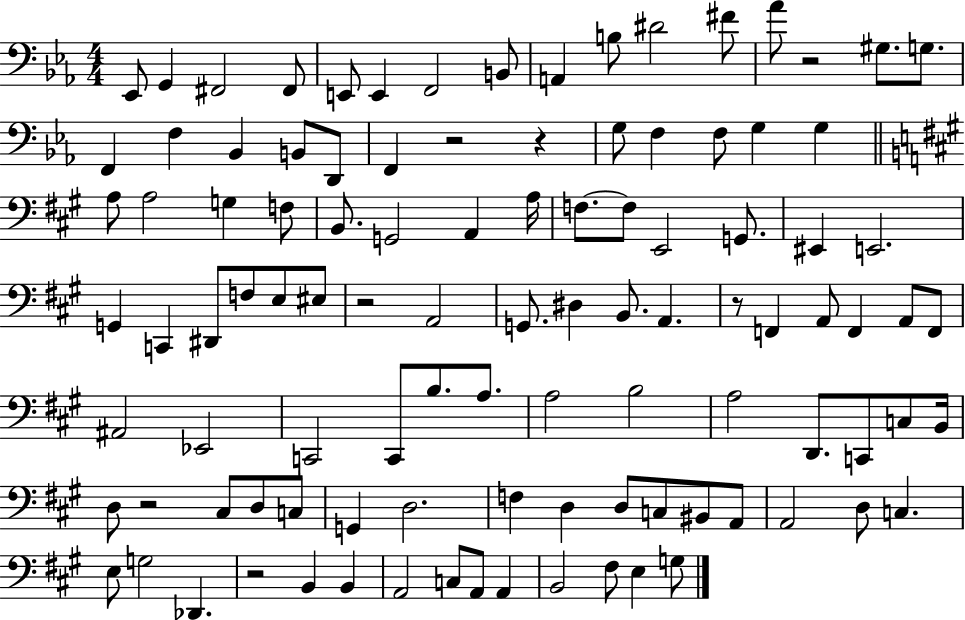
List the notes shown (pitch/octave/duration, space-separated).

Eb2/e G2/q F#2/h F#2/e E2/e E2/q F2/h B2/e A2/q B3/e D#4/h F#4/e Ab4/e R/h G#3/e. G3/e. F2/q F3/q Bb2/q B2/e D2/e F2/q R/h R/q G3/e F3/q F3/e G3/q G3/q A3/e A3/h G3/q F3/e B2/e. G2/h A2/q A3/s F3/e. F3/e E2/h G2/e. E#2/q E2/h. G2/q C2/q D#2/e F3/e E3/e E#3/e R/h A2/h G2/e. D#3/q B2/e. A2/q. R/e F2/q A2/e F2/q A2/e F2/e A#2/h Eb2/h C2/h C2/e B3/e. A3/e. A3/h B3/h A3/h D2/e. C2/e C3/e B2/s D3/e R/h C#3/e D3/e C3/e G2/q D3/h. F3/q D3/q D3/e C3/e B#2/e A2/e A2/h D3/e C3/q. E3/e G3/h Db2/q. R/h B2/q B2/q A2/h C3/e A2/e A2/q B2/h F#3/e E3/q G3/e